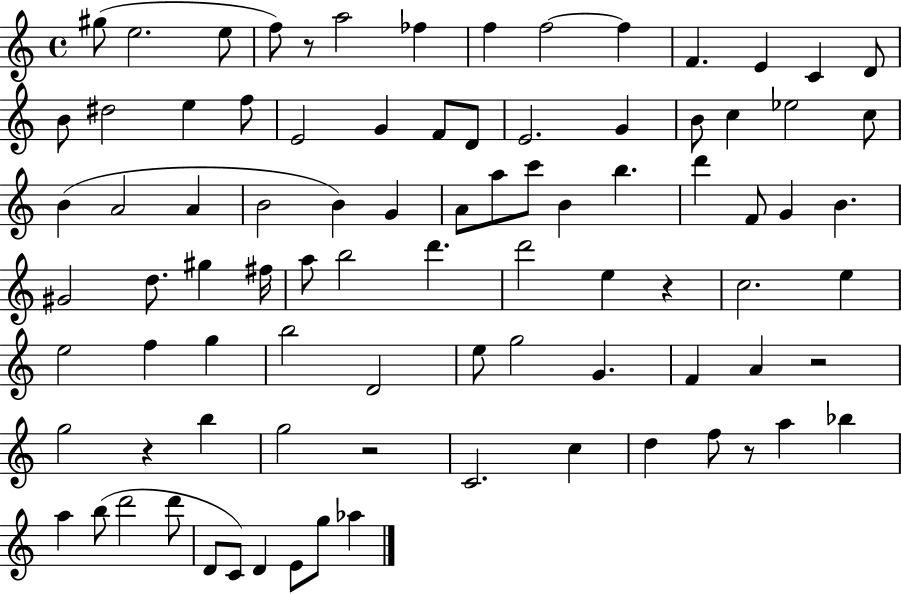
G#5/e E5/h. E5/e F5/e R/e A5/h Fb5/q F5/q F5/h F5/q F4/q. E4/q C4/q D4/e B4/e D#5/h E5/q F5/e E4/h G4/q F4/e D4/e E4/h. G4/q B4/e C5/q Eb5/h C5/e B4/q A4/h A4/q B4/h B4/q G4/q A4/e A5/e C6/e B4/q B5/q. D6/q F4/e G4/q B4/q. G#4/h D5/e. G#5/q F#5/s A5/e B5/h D6/q. D6/h E5/q R/q C5/h. E5/q E5/h F5/q G5/q B5/h D4/h E5/e G5/h G4/q. F4/q A4/q R/h G5/h R/q B5/q G5/h R/h C4/h. C5/q D5/q F5/e R/e A5/q Bb5/q A5/q B5/e D6/h D6/e D4/e C4/e D4/q E4/e G5/e Ab5/q